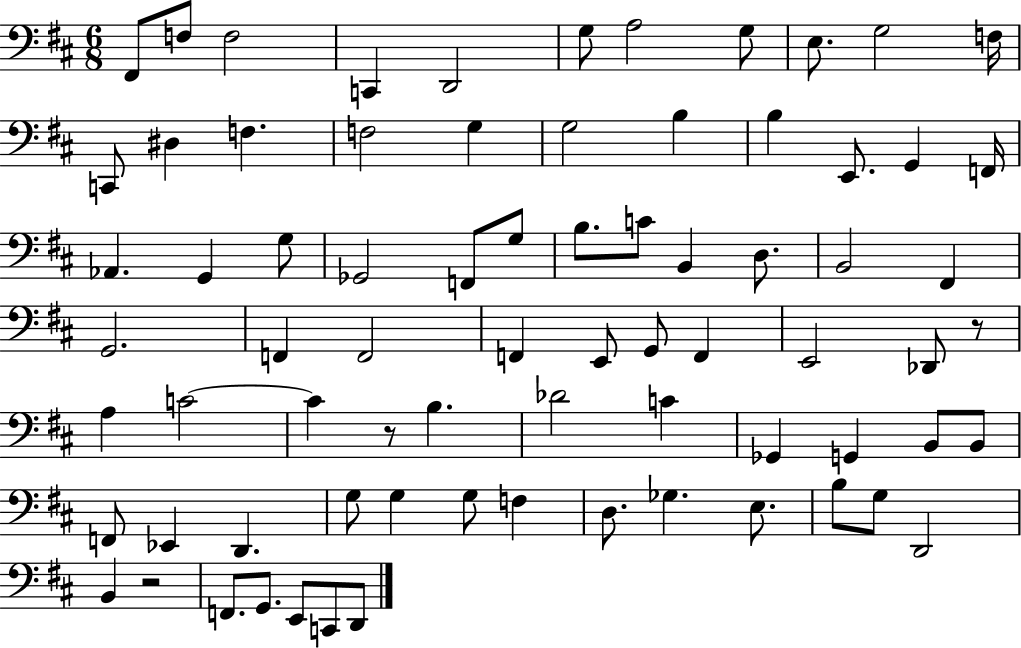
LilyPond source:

{
  \clef bass
  \numericTimeSignature
  \time 6/8
  \key d \major
  fis,8 f8 f2 | c,4 d,2 | g8 a2 g8 | e8. g2 f16 | \break c,8 dis4 f4. | f2 g4 | g2 b4 | b4 e,8. g,4 f,16 | \break aes,4. g,4 g8 | ges,2 f,8 g8 | b8. c'8 b,4 d8. | b,2 fis,4 | \break g,2. | f,4 f,2 | f,4 e,8 g,8 f,4 | e,2 des,8 r8 | \break a4 c'2~ | c'4 r8 b4. | des'2 c'4 | ges,4 g,4 b,8 b,8 | \break f,8 ees,4 d,4. | g8 g4 g8 f4 | d8. ges4. e8. | b8 g8 d,2 | \break b,4 r2 | f,8. g,8. e,8 c,8 d,8 | \bar "|."
}